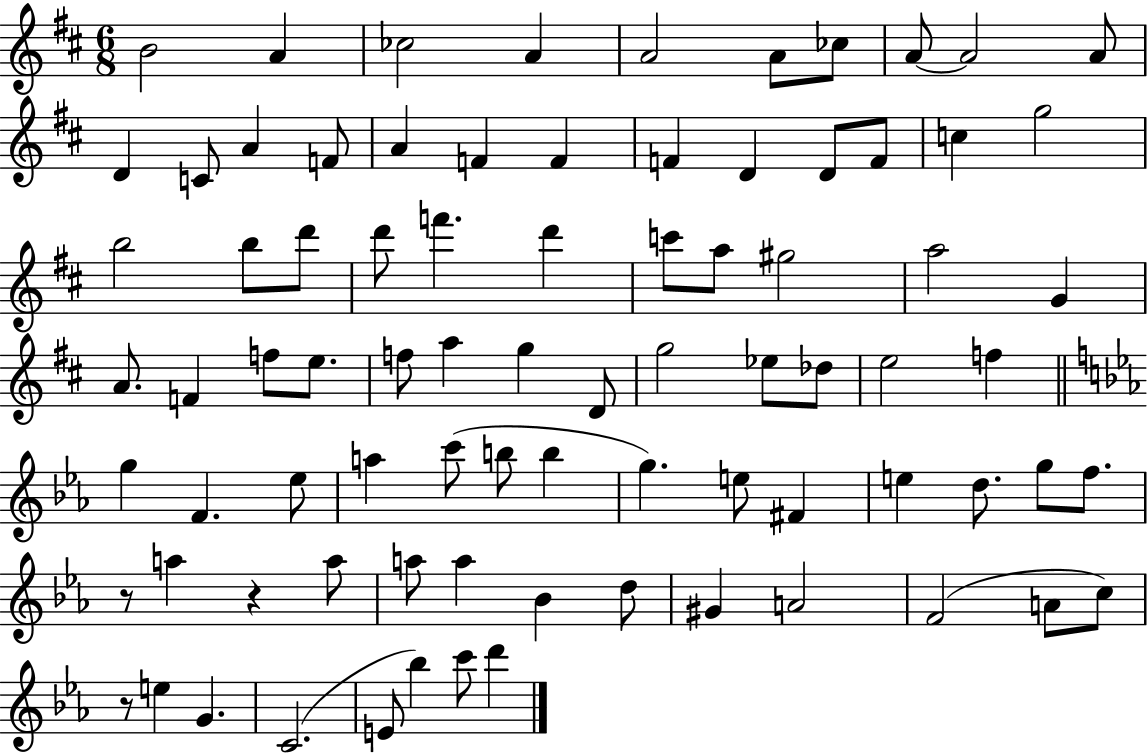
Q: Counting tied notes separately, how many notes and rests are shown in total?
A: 82